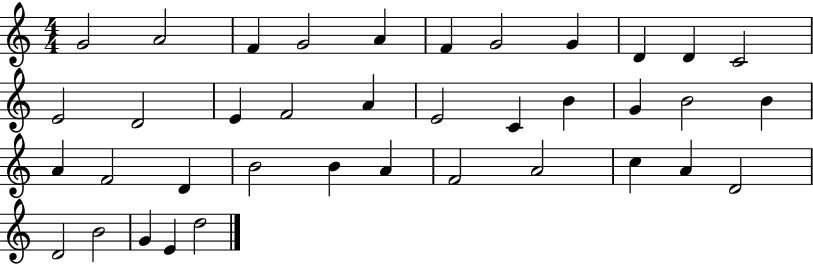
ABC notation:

X:1
T:
M:4/4
L:1/8
K:C
G4 A4 | F2 G4 A2 | F2 G4 G2 | D2 D2 C4 |
E4 D4 | E2 F4 A2 | E4 C2 B2 | G2 B4 B2 |
A2 F4 D2 | B4 B2 A2 | F4 A4 | c2 A2 D4 |
D4 B4 | G2 E2 d4 |]